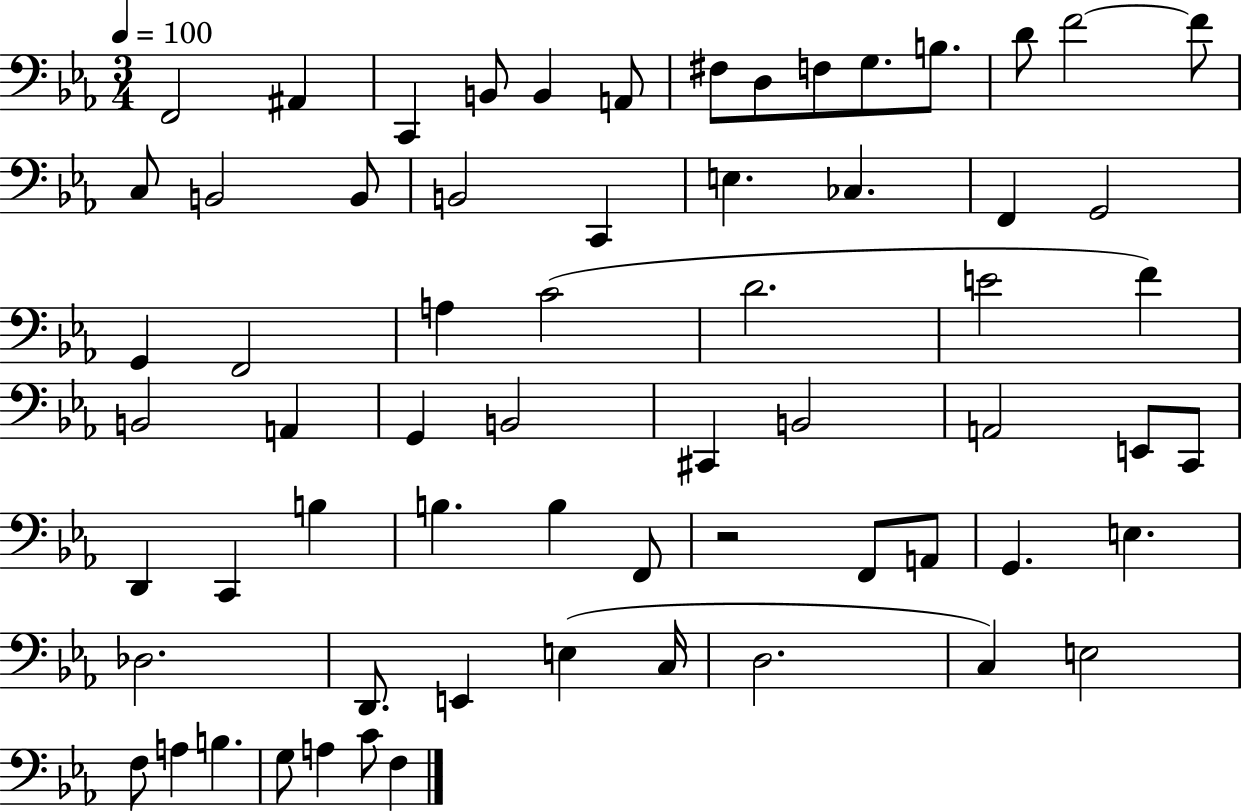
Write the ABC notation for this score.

X:1
T:
M:3/4
L:1/8
Q:1/4=100
K:Eb clef=bass
F,,4 ^A,,2 | C,,2 =B,, =B,,2 =A,, | ^F, D, =F, G,3/2 =B,3/2 | D F4- F |
C, =B,,4 =B,, | =B,,4 C,,2 | =E,3 _C,3 | F,,2 G,,4 |
G,,2 F,,4 | =A,2 (C4 | D6 | =E4 F2) |
=B,,4 =A,,2 | G,,2 =B,,4 | ^C,,2 =B,,4 | =A,,4 =E,, C,, |
D,,2 C,,2 =B,2 | =B,3 =B,2 F,, | z4 F,, =A,, | G,,3 =E,3 |
_D,6 | D,,3/2 =E,,2 (=E,2 C,/2 | D,6 | C,2) =E,4 |
F, =A,2 =B,3 | G, =A,2 C F,2 |]